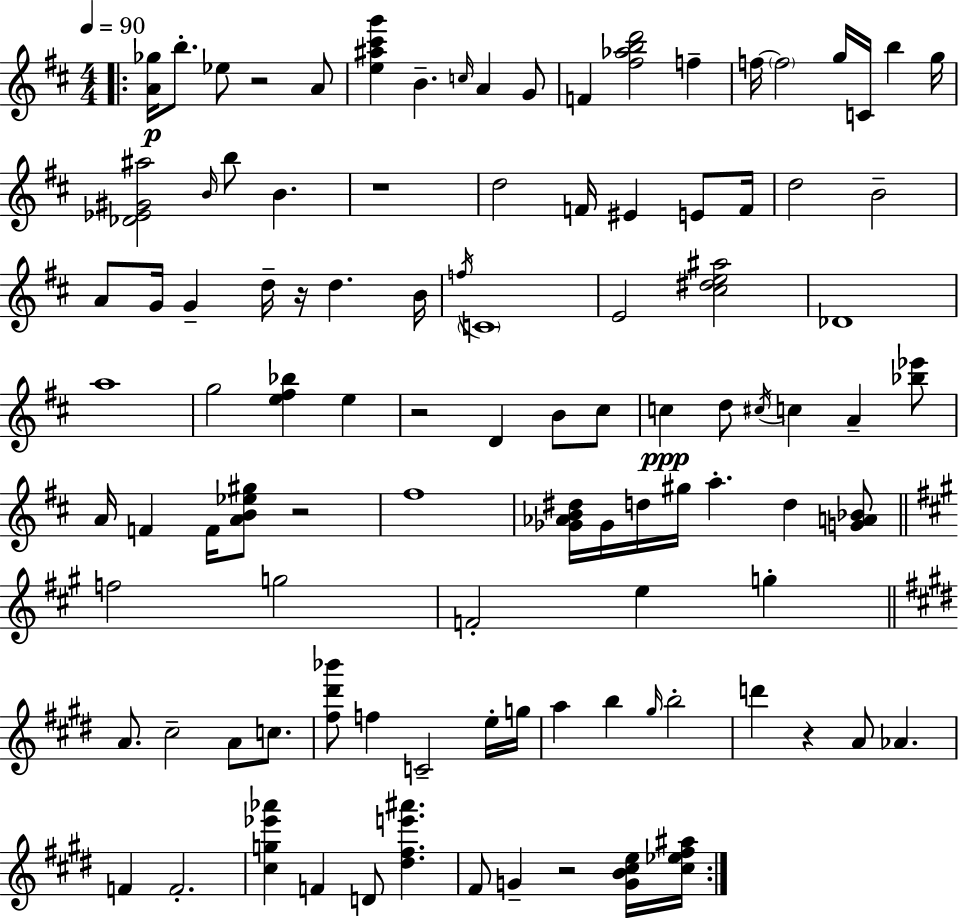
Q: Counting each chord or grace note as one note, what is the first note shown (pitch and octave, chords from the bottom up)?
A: [A4,Gb5]